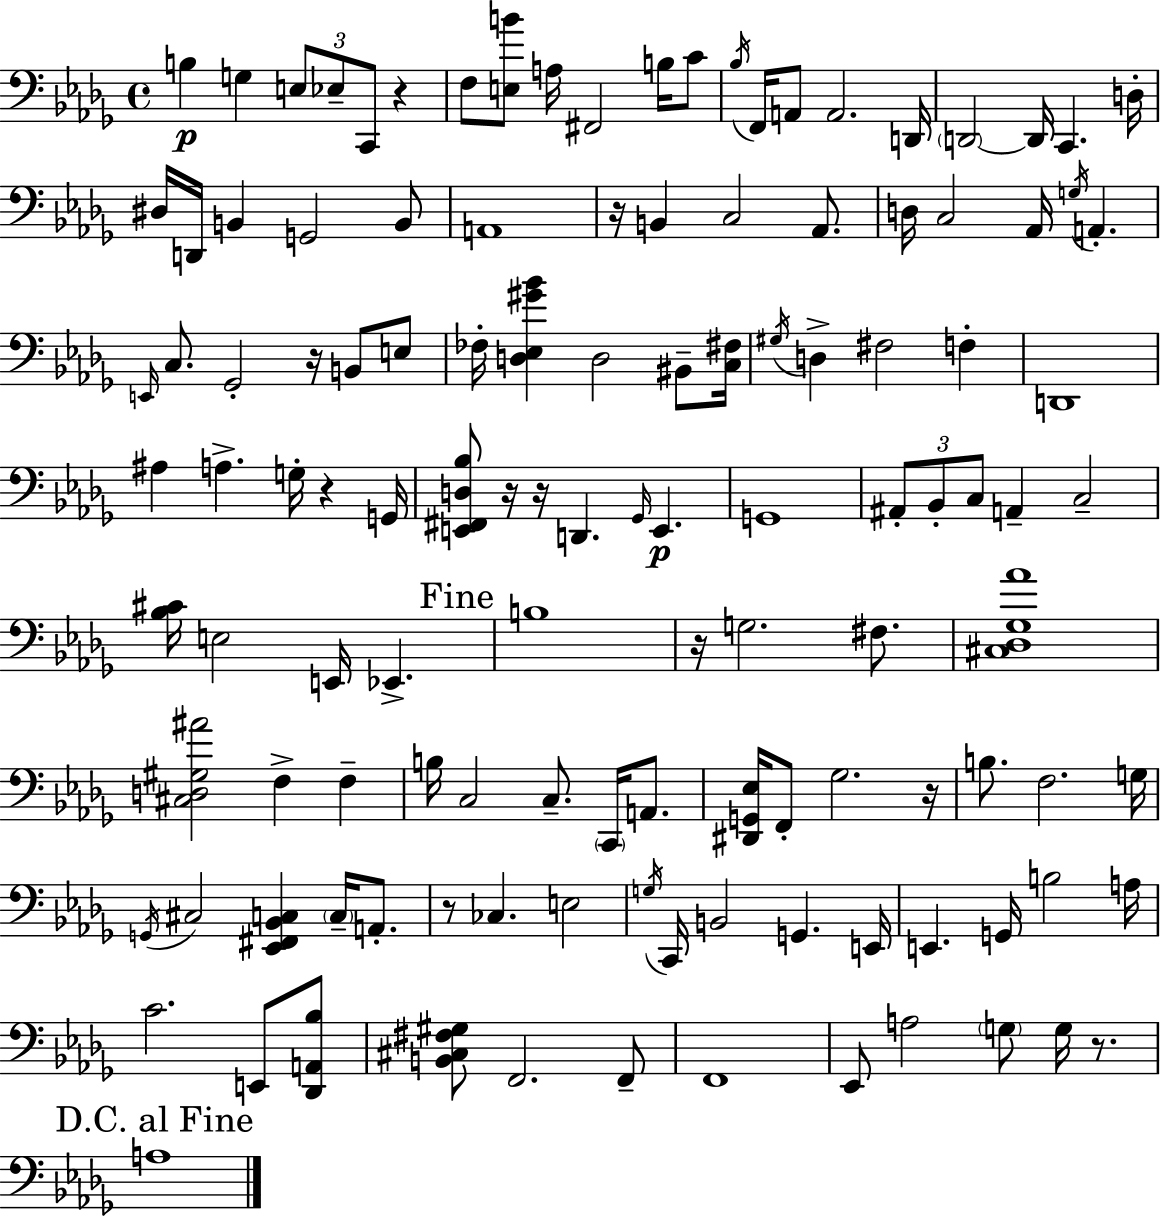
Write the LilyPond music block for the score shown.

{
  \clef bass
  \time 4/4
  \defaultTimeSignature
  \key bes \minor
  b4\p g4 \tuplet 3/2 { e8 ees8-- c,8 } r4 | f8 <e b'>8 a16 fis,2 b16 c'8 | \acciaccatura { bes16 } f,16 a,8 a,2. d,16 | \parenthesize d,2~ d,16 c,4. d16-. | \break dis16 d,16 b,4 g,2 b,8 | a,1 | r16 b,4 c2 aes,8. | d16 c2 aes,16 \acciaccatura { g16 } a,4.-. | \break \grace { e,16 } c8. ges,2-. r16 b,8 e8 | fes16-. <d ees gis' bes'>4 d2 bis,8-- <c fis>16 | \acciaccatura { gis16 } d4-> fis2 f4-. | d,1 | \break ais4 a4.-> g16-. r4 g,16 | <e, fis, d bes>8 r16 r16 d,4. \grace { ges,16 }\p e,4. | g,1 | \tuplet 3/2 { ais,8-. bes,8-. c8 } a,4-- c2-- | \break <bes cis'>16 e2 e,16 ees,4.-> | \once \override Score.RehearsalMark.break-visibility = #begin-of-line-invisible \once \override Score.RehearsalMark.self-alignment-X = #RIGHT \mark "Fine" b1 | r16 g2. fis8. | <cis des ges aes'>1 | \break <cis d gis ais'>2 f4-> f4-- | b16 c2 c8.-- \parenthesize c,16 a,8. | <dis, g, ees>16 f,8-. ges2. r16 | b8. f2. g16 | \break \acciaccatura { g,16 } cis2 <ees, fis, bes, c>4 \parenthesize c16-- a,8.-. | r8 ces4. e2 | \acciaccatura { g16 } c,16 b,2 g,4. e,16 | e,4. g,16 b2 a16 | \break c'2. e,8 <des, a, bes>8 | <b, cis fis gis>8 f,2. f,8-- | f,1 | ees,8 a2 \parenthesize g8 g16 r8. | \break a1 | \once \override Score.RehearsalMark.break-visibility = #begin-of-line-invisible \once \override Score.RehearsalMark.self-alignment-X = #RIGHT \mark "D.C. al Fine" \bar "|."
}